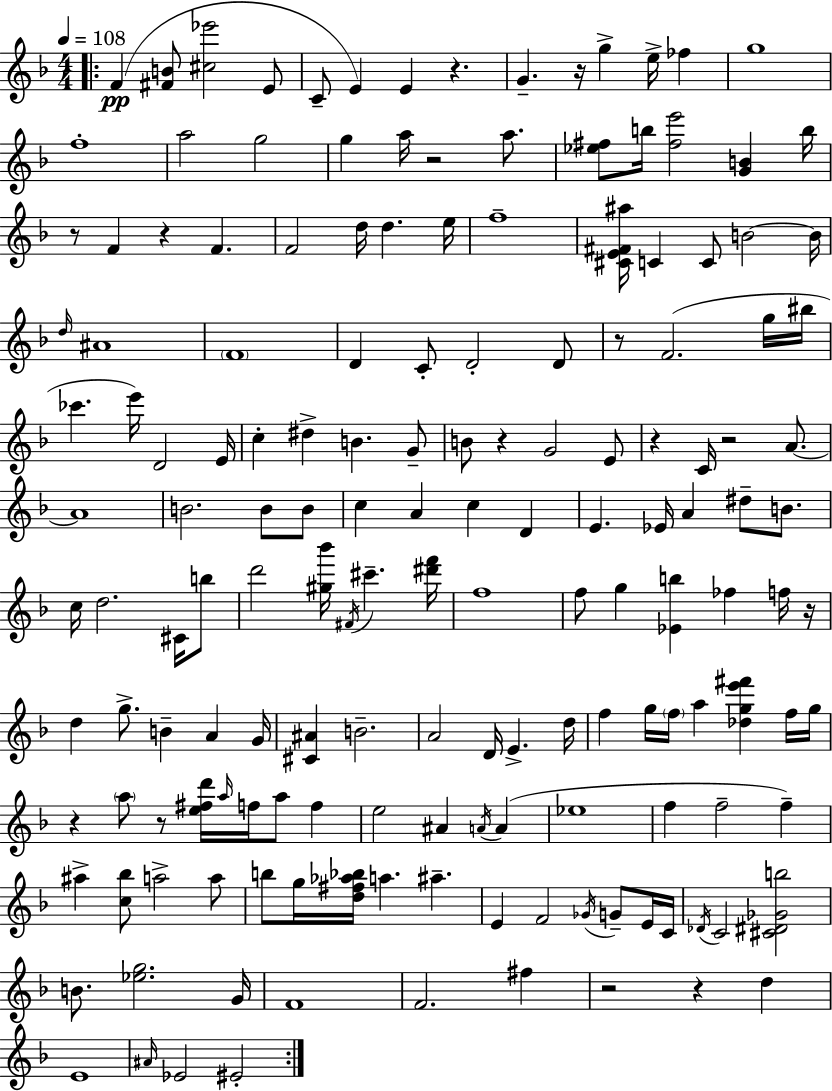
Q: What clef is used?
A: treble